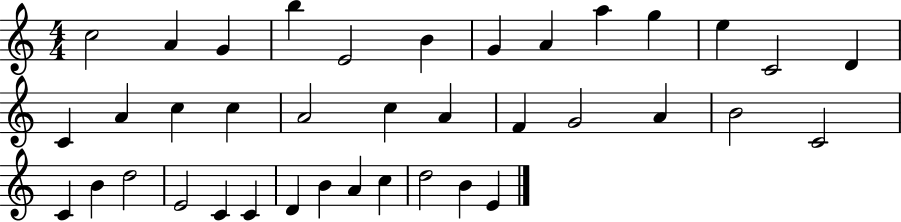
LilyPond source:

{
  \clef treble
  \numericTimeSignature
  \time 4/4
  \key c \major
  c''2 a'4 g'4 | b''4 e'2 b'4 | g'4 a'4 a''4 g''4 | e''4 c'2 d'4 | \break c'4 a'4 c''4 c''4 | a'2 c''4 a'4 | f'4 g'2 a'4 | b'2 c'2 | \break c'4 b'4 d''2 | e'2 c'4 c'4 | d'4 b'4 a'4 c''4 | d''2 b'4 e'4 | \break \bar "|."
}